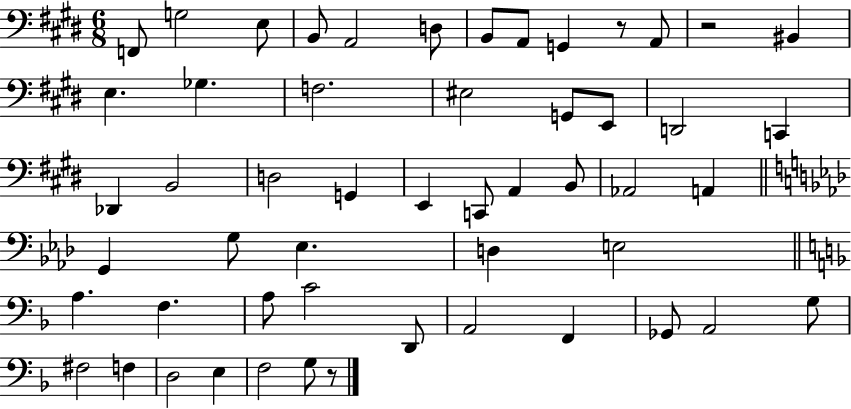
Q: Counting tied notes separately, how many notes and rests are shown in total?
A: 53